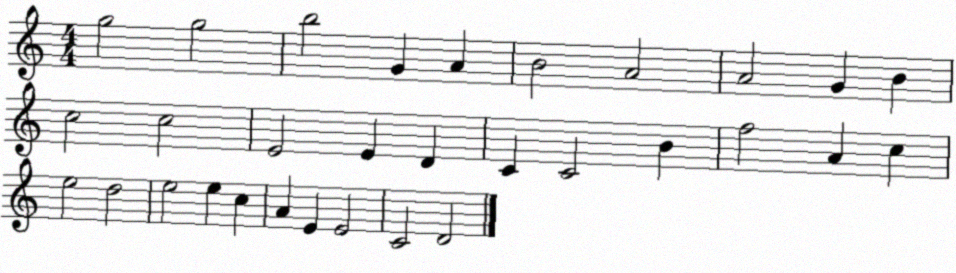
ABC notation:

X:1
T:
M:4/4
L:1/8
K:C
g4 g4 | b4 G2 A2 | B4 A4 | A4 G2 B2 |
c4 c4 | E4 E2 D2 | C2 C4 B2 | f4 A2 c2 |
e4 d4 | e4 e2 c2 | A2 E2 E4 | C4 D4 |]